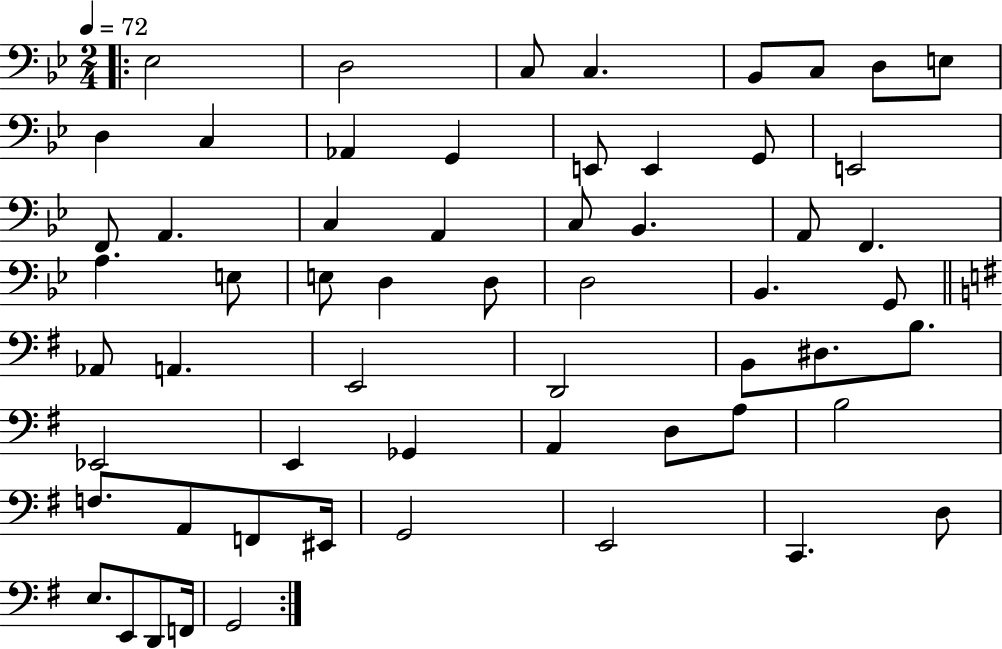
Eb3/h D3/h C3/e C3/q. Bb2/e C3/e D3/e E3/e D3/q C3/q Ab2/q G2/q E2/e E2/q G2/e E2/h F2/e A2/q. C3/q A2/q C3/e Bb2/q. A2/e F2/q. A3/q. E3/e E3/e D3/q D3/e D3/h Bb2/q. G2/e Ab2/e A2/q. E2/h D2/h B2/e D#3/e. B3/e. Eb2/h E2/q Gb2/q A2/q D3/e A3/e B3/h F3/e. A2/e F2/e E#2/s G2/h E2/h C2/q. D3/e E3/e. E2/e D2/e F2/s G2/h